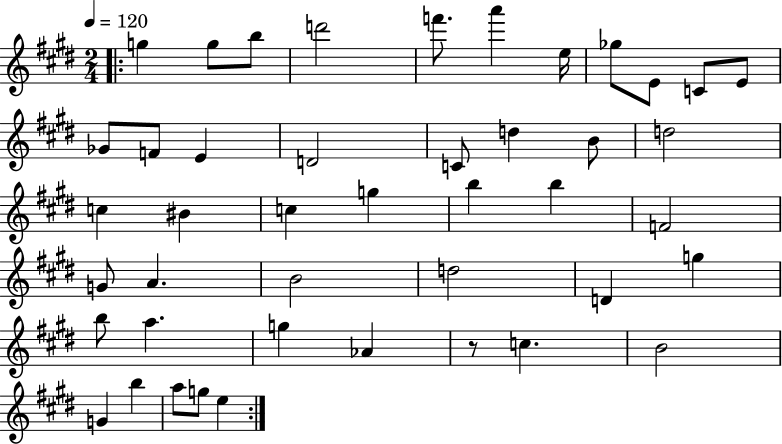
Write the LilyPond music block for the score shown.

{
  \clef treble
  \numericTimeSignature
  \time 2/4
  \key e \major
  \tempo 4 = 120
  \repeat volta 2 { \bar ".|:" g''4 g''8 b''8 | d'''2 | f'''8. a'''4 e''16 | ges''8 e'8 c'8 e'8 | \break ges'8 f'8 e'4 | d'2 | c'8 d''4 b'8 | d''2 | \break c''4 bis'4 | c''4 g''4 | b''4 b''4 | f'2 | \break g'8 a'4. | b'2 | d''2 | d'4 g''4 | \break b''8 a''4. | g''4 aes'4 | r8 c''4. | b'2 | \break g'4 b''4 | a''8 g''8 e''4 | }
}